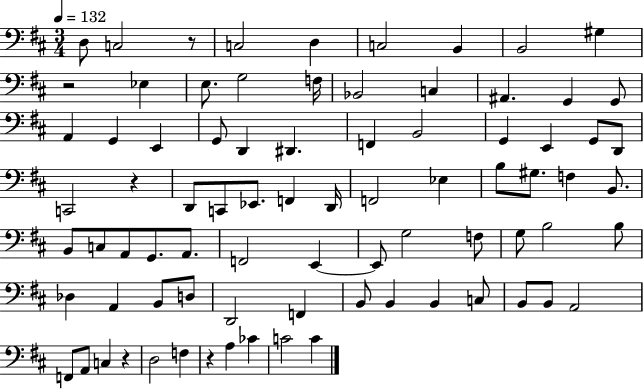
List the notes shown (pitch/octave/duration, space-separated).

D3/e C3/h R/e C3/h D3/q C3/h B2/q B2/h G#3/q R/h Eb3/q E3/e. G3/h F3/s Bb2/h C3/q A#2/q. G2/q G2/e A2/q G2/q E2/q G2/e D2/q D#2/q. F2/q B2/h G2/q E2/q G2/e D2/e C2/h R/q D2/e C2/e Eb2/e. F2/q D2/s F2/h Eb3/q B3/e G#3/e. F3/q B2/e. B2/e C3/e A2/e G2/e. A2/e. F2/h E2/q E2/e G3/h F3/e G3/e B3/h B3/e Db3/q A2/q B2/e D3/e D2/h F2/q B2/e B2/q B2/q C3/e B2/e B2/e A2/h F2/e A2/e C3/q R/q D3/h F3/q R/q A3/q Cb4/q C4/h C4/q